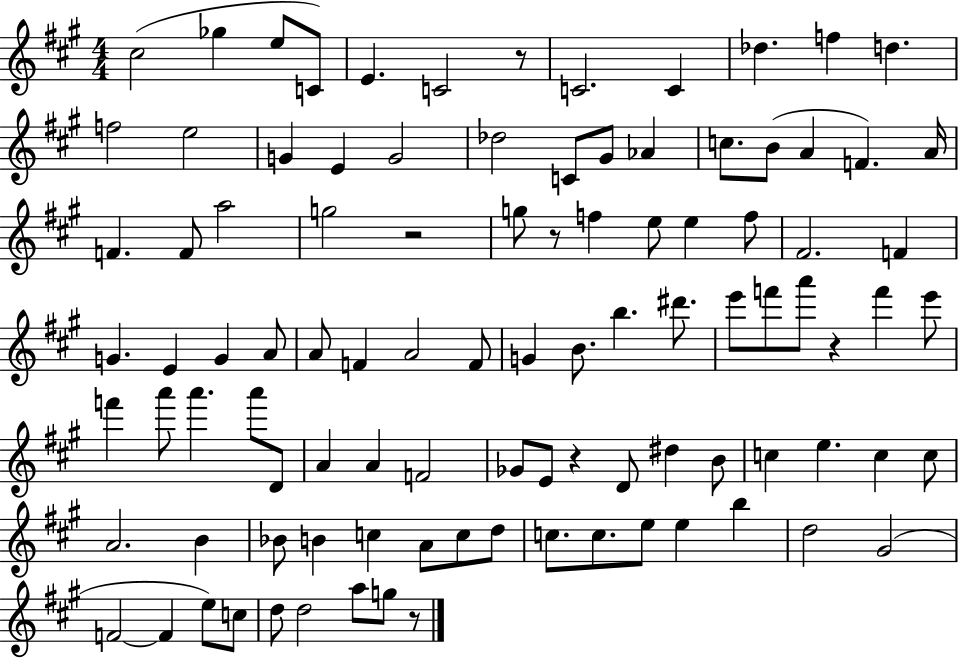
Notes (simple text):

C#5/h Gb5/q E5/e C4/e E4/q. C4/h R/e C4/h. C4/q Db5/q. F5/q D5/q. F5/h E5/h G4/q E4/q G4/h Db5/h C4/e G#4/e Ab4/q C5/e. B4/e A4/q F4/q. A4/s F4/q. F4/e A5/h G5/h R/h G5/e R/e F5/q E5/e E5/q F5/e F#4/h. F4/q G4/q. E4/q G4/q A4/e A4/e F4/q A4/h F4/e G4/q B4/e. B5/q. D#6/e. E6/e F6/e A6/e R/q F6/q E6/e F6/q A6/e A6/q. A6/e D4/e A4/q A4/q F4/h Gb4/e E4/e R/q D4/e D#5/q B4/e C5/q E5/q. C5/q C5/e A4/h. B4/q Bb4/e B4/q C5/q A4/e C5/e D5/e C5/e. C5/e. E5/e E5/q B5/q D5/h G#4/h F4/h F4/q E5/e C5/e D5/e D5/h A5/e G5/e R/e